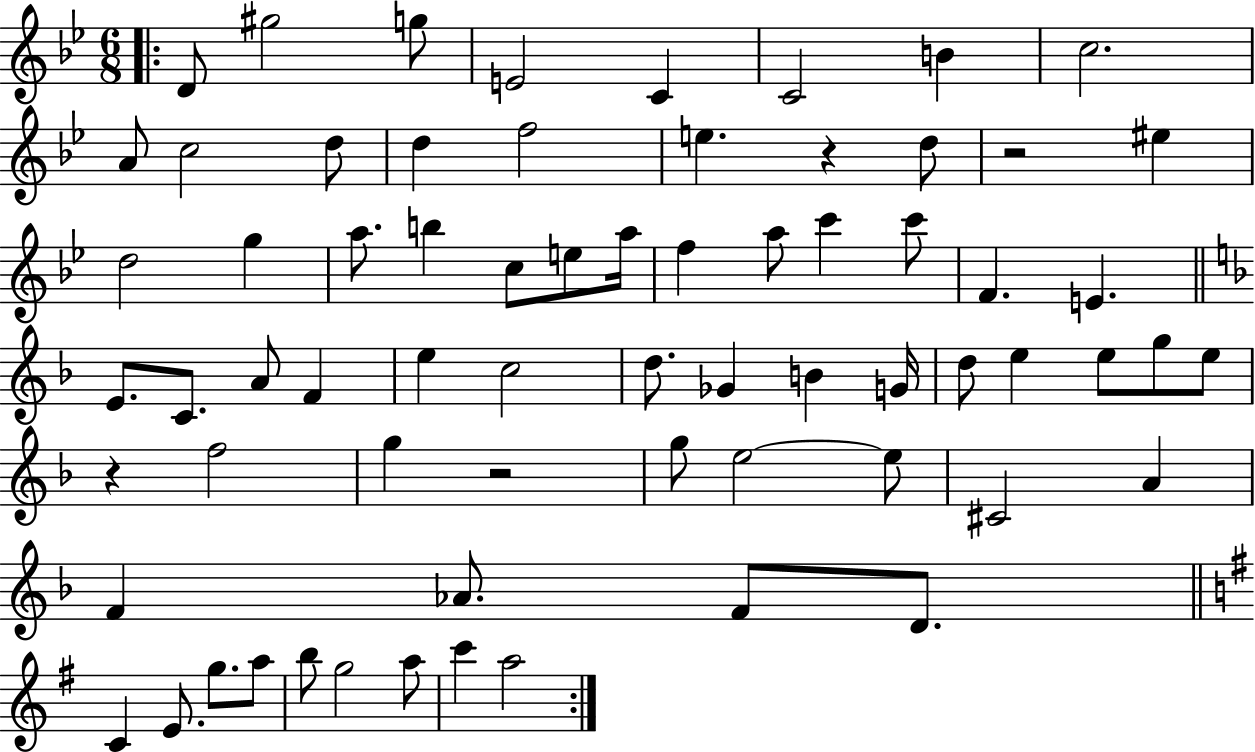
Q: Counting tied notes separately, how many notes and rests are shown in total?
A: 68